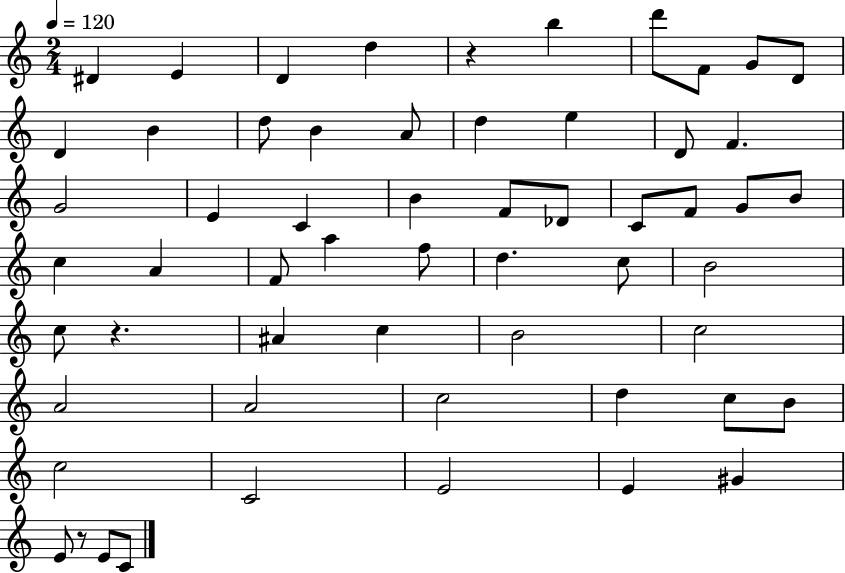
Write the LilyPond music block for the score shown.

{
  \clef treble
  \numericTimeSignature
  \time 2/4
  \key c \major
  \tempo 4 = 120
  dis'4 e'4 | d'4 d''4 | r4 b''4 | d'''8 f'8 g'8 d'8 | \break d'4 b'4 | d''8 b'4 a'8 | d''4 e''4 | d'8 f'4. | \break g'2 | e'4 c'4 | b'4 f'8 des'8 | c'8 f'8 g'8 b'8 | \break c''4 a'4 | f'8 a''4 f''8 | d''4. c''8 | b'2 | \break c''8 r4. | ais'4 c''4 | b'2 | c''2 | \break a'2 | a'2 | c''2 | d''4 c''8 b'8 | \break c''2 | c'2 | e'2 | e'4 gis'4 | \break e'8 r8 e'8 c'8 | \bar "|."
}